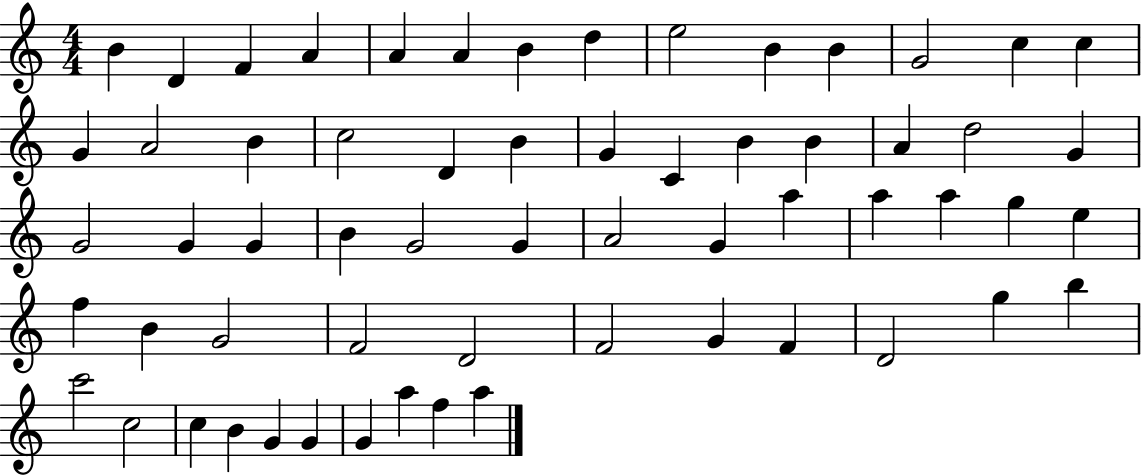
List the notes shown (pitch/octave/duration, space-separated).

B4/q D4/q F4/q A4/q A4/q A4/q B4/q D5/q E5/h B4/q B4/q G4/h C5/q C5/q G4/q A4/h B4/q C5/h D4/q B4/q G4/q C4/q B4/q B4/q A4/q D5/h G4/q G4/h G4/q G4/q B4/q G4/h G4/q A4/h G4/q A5/q A5/q A5/q G5/q E5/q F5/q B4/q G4/h F4/h D4/h F4/h G4/q F4/q D4/h G5/q B5/q C6/h C5/h C5/q B4/q G4/q G4/q G4/q A5/q F5/q A5/q